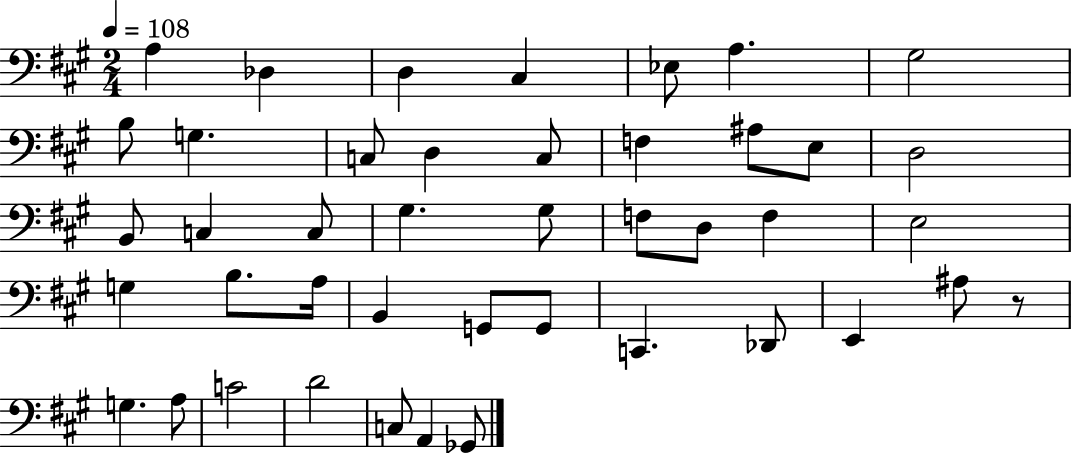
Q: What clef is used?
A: bass